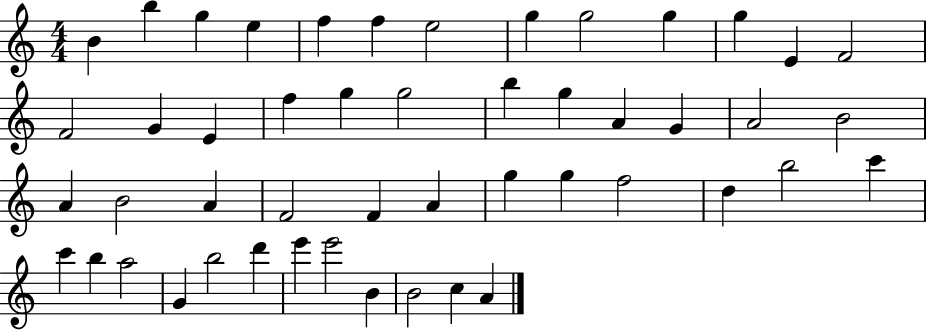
B4/q B5/q G5/q E5/q F5/q F5/q E5/h G5/q G5/h G5/q G5/q E4/q F4/h F4/h G4/q E4/q F5/q G5/q G5/h B5/q G5/q A4/q G4/q A4/h B4/h A4/q B4/h A4/q F4/h F4/q A4/q G5/q G5/q F5/h D5/q B5/h C6/q C6/q B5/q A5/h G4/q B5/h D6/q E6/q E6/h B4/q B4/h C5/q A4/q